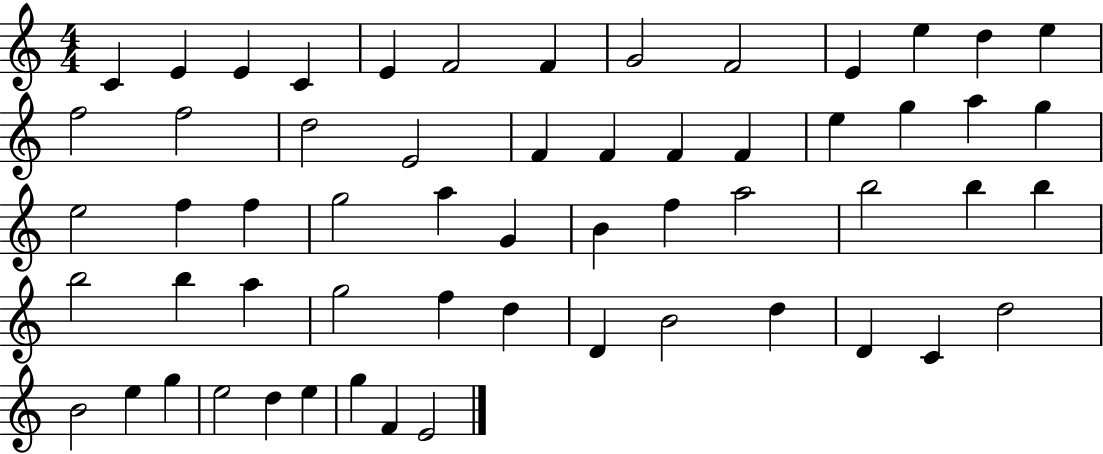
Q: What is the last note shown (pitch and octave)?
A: E4